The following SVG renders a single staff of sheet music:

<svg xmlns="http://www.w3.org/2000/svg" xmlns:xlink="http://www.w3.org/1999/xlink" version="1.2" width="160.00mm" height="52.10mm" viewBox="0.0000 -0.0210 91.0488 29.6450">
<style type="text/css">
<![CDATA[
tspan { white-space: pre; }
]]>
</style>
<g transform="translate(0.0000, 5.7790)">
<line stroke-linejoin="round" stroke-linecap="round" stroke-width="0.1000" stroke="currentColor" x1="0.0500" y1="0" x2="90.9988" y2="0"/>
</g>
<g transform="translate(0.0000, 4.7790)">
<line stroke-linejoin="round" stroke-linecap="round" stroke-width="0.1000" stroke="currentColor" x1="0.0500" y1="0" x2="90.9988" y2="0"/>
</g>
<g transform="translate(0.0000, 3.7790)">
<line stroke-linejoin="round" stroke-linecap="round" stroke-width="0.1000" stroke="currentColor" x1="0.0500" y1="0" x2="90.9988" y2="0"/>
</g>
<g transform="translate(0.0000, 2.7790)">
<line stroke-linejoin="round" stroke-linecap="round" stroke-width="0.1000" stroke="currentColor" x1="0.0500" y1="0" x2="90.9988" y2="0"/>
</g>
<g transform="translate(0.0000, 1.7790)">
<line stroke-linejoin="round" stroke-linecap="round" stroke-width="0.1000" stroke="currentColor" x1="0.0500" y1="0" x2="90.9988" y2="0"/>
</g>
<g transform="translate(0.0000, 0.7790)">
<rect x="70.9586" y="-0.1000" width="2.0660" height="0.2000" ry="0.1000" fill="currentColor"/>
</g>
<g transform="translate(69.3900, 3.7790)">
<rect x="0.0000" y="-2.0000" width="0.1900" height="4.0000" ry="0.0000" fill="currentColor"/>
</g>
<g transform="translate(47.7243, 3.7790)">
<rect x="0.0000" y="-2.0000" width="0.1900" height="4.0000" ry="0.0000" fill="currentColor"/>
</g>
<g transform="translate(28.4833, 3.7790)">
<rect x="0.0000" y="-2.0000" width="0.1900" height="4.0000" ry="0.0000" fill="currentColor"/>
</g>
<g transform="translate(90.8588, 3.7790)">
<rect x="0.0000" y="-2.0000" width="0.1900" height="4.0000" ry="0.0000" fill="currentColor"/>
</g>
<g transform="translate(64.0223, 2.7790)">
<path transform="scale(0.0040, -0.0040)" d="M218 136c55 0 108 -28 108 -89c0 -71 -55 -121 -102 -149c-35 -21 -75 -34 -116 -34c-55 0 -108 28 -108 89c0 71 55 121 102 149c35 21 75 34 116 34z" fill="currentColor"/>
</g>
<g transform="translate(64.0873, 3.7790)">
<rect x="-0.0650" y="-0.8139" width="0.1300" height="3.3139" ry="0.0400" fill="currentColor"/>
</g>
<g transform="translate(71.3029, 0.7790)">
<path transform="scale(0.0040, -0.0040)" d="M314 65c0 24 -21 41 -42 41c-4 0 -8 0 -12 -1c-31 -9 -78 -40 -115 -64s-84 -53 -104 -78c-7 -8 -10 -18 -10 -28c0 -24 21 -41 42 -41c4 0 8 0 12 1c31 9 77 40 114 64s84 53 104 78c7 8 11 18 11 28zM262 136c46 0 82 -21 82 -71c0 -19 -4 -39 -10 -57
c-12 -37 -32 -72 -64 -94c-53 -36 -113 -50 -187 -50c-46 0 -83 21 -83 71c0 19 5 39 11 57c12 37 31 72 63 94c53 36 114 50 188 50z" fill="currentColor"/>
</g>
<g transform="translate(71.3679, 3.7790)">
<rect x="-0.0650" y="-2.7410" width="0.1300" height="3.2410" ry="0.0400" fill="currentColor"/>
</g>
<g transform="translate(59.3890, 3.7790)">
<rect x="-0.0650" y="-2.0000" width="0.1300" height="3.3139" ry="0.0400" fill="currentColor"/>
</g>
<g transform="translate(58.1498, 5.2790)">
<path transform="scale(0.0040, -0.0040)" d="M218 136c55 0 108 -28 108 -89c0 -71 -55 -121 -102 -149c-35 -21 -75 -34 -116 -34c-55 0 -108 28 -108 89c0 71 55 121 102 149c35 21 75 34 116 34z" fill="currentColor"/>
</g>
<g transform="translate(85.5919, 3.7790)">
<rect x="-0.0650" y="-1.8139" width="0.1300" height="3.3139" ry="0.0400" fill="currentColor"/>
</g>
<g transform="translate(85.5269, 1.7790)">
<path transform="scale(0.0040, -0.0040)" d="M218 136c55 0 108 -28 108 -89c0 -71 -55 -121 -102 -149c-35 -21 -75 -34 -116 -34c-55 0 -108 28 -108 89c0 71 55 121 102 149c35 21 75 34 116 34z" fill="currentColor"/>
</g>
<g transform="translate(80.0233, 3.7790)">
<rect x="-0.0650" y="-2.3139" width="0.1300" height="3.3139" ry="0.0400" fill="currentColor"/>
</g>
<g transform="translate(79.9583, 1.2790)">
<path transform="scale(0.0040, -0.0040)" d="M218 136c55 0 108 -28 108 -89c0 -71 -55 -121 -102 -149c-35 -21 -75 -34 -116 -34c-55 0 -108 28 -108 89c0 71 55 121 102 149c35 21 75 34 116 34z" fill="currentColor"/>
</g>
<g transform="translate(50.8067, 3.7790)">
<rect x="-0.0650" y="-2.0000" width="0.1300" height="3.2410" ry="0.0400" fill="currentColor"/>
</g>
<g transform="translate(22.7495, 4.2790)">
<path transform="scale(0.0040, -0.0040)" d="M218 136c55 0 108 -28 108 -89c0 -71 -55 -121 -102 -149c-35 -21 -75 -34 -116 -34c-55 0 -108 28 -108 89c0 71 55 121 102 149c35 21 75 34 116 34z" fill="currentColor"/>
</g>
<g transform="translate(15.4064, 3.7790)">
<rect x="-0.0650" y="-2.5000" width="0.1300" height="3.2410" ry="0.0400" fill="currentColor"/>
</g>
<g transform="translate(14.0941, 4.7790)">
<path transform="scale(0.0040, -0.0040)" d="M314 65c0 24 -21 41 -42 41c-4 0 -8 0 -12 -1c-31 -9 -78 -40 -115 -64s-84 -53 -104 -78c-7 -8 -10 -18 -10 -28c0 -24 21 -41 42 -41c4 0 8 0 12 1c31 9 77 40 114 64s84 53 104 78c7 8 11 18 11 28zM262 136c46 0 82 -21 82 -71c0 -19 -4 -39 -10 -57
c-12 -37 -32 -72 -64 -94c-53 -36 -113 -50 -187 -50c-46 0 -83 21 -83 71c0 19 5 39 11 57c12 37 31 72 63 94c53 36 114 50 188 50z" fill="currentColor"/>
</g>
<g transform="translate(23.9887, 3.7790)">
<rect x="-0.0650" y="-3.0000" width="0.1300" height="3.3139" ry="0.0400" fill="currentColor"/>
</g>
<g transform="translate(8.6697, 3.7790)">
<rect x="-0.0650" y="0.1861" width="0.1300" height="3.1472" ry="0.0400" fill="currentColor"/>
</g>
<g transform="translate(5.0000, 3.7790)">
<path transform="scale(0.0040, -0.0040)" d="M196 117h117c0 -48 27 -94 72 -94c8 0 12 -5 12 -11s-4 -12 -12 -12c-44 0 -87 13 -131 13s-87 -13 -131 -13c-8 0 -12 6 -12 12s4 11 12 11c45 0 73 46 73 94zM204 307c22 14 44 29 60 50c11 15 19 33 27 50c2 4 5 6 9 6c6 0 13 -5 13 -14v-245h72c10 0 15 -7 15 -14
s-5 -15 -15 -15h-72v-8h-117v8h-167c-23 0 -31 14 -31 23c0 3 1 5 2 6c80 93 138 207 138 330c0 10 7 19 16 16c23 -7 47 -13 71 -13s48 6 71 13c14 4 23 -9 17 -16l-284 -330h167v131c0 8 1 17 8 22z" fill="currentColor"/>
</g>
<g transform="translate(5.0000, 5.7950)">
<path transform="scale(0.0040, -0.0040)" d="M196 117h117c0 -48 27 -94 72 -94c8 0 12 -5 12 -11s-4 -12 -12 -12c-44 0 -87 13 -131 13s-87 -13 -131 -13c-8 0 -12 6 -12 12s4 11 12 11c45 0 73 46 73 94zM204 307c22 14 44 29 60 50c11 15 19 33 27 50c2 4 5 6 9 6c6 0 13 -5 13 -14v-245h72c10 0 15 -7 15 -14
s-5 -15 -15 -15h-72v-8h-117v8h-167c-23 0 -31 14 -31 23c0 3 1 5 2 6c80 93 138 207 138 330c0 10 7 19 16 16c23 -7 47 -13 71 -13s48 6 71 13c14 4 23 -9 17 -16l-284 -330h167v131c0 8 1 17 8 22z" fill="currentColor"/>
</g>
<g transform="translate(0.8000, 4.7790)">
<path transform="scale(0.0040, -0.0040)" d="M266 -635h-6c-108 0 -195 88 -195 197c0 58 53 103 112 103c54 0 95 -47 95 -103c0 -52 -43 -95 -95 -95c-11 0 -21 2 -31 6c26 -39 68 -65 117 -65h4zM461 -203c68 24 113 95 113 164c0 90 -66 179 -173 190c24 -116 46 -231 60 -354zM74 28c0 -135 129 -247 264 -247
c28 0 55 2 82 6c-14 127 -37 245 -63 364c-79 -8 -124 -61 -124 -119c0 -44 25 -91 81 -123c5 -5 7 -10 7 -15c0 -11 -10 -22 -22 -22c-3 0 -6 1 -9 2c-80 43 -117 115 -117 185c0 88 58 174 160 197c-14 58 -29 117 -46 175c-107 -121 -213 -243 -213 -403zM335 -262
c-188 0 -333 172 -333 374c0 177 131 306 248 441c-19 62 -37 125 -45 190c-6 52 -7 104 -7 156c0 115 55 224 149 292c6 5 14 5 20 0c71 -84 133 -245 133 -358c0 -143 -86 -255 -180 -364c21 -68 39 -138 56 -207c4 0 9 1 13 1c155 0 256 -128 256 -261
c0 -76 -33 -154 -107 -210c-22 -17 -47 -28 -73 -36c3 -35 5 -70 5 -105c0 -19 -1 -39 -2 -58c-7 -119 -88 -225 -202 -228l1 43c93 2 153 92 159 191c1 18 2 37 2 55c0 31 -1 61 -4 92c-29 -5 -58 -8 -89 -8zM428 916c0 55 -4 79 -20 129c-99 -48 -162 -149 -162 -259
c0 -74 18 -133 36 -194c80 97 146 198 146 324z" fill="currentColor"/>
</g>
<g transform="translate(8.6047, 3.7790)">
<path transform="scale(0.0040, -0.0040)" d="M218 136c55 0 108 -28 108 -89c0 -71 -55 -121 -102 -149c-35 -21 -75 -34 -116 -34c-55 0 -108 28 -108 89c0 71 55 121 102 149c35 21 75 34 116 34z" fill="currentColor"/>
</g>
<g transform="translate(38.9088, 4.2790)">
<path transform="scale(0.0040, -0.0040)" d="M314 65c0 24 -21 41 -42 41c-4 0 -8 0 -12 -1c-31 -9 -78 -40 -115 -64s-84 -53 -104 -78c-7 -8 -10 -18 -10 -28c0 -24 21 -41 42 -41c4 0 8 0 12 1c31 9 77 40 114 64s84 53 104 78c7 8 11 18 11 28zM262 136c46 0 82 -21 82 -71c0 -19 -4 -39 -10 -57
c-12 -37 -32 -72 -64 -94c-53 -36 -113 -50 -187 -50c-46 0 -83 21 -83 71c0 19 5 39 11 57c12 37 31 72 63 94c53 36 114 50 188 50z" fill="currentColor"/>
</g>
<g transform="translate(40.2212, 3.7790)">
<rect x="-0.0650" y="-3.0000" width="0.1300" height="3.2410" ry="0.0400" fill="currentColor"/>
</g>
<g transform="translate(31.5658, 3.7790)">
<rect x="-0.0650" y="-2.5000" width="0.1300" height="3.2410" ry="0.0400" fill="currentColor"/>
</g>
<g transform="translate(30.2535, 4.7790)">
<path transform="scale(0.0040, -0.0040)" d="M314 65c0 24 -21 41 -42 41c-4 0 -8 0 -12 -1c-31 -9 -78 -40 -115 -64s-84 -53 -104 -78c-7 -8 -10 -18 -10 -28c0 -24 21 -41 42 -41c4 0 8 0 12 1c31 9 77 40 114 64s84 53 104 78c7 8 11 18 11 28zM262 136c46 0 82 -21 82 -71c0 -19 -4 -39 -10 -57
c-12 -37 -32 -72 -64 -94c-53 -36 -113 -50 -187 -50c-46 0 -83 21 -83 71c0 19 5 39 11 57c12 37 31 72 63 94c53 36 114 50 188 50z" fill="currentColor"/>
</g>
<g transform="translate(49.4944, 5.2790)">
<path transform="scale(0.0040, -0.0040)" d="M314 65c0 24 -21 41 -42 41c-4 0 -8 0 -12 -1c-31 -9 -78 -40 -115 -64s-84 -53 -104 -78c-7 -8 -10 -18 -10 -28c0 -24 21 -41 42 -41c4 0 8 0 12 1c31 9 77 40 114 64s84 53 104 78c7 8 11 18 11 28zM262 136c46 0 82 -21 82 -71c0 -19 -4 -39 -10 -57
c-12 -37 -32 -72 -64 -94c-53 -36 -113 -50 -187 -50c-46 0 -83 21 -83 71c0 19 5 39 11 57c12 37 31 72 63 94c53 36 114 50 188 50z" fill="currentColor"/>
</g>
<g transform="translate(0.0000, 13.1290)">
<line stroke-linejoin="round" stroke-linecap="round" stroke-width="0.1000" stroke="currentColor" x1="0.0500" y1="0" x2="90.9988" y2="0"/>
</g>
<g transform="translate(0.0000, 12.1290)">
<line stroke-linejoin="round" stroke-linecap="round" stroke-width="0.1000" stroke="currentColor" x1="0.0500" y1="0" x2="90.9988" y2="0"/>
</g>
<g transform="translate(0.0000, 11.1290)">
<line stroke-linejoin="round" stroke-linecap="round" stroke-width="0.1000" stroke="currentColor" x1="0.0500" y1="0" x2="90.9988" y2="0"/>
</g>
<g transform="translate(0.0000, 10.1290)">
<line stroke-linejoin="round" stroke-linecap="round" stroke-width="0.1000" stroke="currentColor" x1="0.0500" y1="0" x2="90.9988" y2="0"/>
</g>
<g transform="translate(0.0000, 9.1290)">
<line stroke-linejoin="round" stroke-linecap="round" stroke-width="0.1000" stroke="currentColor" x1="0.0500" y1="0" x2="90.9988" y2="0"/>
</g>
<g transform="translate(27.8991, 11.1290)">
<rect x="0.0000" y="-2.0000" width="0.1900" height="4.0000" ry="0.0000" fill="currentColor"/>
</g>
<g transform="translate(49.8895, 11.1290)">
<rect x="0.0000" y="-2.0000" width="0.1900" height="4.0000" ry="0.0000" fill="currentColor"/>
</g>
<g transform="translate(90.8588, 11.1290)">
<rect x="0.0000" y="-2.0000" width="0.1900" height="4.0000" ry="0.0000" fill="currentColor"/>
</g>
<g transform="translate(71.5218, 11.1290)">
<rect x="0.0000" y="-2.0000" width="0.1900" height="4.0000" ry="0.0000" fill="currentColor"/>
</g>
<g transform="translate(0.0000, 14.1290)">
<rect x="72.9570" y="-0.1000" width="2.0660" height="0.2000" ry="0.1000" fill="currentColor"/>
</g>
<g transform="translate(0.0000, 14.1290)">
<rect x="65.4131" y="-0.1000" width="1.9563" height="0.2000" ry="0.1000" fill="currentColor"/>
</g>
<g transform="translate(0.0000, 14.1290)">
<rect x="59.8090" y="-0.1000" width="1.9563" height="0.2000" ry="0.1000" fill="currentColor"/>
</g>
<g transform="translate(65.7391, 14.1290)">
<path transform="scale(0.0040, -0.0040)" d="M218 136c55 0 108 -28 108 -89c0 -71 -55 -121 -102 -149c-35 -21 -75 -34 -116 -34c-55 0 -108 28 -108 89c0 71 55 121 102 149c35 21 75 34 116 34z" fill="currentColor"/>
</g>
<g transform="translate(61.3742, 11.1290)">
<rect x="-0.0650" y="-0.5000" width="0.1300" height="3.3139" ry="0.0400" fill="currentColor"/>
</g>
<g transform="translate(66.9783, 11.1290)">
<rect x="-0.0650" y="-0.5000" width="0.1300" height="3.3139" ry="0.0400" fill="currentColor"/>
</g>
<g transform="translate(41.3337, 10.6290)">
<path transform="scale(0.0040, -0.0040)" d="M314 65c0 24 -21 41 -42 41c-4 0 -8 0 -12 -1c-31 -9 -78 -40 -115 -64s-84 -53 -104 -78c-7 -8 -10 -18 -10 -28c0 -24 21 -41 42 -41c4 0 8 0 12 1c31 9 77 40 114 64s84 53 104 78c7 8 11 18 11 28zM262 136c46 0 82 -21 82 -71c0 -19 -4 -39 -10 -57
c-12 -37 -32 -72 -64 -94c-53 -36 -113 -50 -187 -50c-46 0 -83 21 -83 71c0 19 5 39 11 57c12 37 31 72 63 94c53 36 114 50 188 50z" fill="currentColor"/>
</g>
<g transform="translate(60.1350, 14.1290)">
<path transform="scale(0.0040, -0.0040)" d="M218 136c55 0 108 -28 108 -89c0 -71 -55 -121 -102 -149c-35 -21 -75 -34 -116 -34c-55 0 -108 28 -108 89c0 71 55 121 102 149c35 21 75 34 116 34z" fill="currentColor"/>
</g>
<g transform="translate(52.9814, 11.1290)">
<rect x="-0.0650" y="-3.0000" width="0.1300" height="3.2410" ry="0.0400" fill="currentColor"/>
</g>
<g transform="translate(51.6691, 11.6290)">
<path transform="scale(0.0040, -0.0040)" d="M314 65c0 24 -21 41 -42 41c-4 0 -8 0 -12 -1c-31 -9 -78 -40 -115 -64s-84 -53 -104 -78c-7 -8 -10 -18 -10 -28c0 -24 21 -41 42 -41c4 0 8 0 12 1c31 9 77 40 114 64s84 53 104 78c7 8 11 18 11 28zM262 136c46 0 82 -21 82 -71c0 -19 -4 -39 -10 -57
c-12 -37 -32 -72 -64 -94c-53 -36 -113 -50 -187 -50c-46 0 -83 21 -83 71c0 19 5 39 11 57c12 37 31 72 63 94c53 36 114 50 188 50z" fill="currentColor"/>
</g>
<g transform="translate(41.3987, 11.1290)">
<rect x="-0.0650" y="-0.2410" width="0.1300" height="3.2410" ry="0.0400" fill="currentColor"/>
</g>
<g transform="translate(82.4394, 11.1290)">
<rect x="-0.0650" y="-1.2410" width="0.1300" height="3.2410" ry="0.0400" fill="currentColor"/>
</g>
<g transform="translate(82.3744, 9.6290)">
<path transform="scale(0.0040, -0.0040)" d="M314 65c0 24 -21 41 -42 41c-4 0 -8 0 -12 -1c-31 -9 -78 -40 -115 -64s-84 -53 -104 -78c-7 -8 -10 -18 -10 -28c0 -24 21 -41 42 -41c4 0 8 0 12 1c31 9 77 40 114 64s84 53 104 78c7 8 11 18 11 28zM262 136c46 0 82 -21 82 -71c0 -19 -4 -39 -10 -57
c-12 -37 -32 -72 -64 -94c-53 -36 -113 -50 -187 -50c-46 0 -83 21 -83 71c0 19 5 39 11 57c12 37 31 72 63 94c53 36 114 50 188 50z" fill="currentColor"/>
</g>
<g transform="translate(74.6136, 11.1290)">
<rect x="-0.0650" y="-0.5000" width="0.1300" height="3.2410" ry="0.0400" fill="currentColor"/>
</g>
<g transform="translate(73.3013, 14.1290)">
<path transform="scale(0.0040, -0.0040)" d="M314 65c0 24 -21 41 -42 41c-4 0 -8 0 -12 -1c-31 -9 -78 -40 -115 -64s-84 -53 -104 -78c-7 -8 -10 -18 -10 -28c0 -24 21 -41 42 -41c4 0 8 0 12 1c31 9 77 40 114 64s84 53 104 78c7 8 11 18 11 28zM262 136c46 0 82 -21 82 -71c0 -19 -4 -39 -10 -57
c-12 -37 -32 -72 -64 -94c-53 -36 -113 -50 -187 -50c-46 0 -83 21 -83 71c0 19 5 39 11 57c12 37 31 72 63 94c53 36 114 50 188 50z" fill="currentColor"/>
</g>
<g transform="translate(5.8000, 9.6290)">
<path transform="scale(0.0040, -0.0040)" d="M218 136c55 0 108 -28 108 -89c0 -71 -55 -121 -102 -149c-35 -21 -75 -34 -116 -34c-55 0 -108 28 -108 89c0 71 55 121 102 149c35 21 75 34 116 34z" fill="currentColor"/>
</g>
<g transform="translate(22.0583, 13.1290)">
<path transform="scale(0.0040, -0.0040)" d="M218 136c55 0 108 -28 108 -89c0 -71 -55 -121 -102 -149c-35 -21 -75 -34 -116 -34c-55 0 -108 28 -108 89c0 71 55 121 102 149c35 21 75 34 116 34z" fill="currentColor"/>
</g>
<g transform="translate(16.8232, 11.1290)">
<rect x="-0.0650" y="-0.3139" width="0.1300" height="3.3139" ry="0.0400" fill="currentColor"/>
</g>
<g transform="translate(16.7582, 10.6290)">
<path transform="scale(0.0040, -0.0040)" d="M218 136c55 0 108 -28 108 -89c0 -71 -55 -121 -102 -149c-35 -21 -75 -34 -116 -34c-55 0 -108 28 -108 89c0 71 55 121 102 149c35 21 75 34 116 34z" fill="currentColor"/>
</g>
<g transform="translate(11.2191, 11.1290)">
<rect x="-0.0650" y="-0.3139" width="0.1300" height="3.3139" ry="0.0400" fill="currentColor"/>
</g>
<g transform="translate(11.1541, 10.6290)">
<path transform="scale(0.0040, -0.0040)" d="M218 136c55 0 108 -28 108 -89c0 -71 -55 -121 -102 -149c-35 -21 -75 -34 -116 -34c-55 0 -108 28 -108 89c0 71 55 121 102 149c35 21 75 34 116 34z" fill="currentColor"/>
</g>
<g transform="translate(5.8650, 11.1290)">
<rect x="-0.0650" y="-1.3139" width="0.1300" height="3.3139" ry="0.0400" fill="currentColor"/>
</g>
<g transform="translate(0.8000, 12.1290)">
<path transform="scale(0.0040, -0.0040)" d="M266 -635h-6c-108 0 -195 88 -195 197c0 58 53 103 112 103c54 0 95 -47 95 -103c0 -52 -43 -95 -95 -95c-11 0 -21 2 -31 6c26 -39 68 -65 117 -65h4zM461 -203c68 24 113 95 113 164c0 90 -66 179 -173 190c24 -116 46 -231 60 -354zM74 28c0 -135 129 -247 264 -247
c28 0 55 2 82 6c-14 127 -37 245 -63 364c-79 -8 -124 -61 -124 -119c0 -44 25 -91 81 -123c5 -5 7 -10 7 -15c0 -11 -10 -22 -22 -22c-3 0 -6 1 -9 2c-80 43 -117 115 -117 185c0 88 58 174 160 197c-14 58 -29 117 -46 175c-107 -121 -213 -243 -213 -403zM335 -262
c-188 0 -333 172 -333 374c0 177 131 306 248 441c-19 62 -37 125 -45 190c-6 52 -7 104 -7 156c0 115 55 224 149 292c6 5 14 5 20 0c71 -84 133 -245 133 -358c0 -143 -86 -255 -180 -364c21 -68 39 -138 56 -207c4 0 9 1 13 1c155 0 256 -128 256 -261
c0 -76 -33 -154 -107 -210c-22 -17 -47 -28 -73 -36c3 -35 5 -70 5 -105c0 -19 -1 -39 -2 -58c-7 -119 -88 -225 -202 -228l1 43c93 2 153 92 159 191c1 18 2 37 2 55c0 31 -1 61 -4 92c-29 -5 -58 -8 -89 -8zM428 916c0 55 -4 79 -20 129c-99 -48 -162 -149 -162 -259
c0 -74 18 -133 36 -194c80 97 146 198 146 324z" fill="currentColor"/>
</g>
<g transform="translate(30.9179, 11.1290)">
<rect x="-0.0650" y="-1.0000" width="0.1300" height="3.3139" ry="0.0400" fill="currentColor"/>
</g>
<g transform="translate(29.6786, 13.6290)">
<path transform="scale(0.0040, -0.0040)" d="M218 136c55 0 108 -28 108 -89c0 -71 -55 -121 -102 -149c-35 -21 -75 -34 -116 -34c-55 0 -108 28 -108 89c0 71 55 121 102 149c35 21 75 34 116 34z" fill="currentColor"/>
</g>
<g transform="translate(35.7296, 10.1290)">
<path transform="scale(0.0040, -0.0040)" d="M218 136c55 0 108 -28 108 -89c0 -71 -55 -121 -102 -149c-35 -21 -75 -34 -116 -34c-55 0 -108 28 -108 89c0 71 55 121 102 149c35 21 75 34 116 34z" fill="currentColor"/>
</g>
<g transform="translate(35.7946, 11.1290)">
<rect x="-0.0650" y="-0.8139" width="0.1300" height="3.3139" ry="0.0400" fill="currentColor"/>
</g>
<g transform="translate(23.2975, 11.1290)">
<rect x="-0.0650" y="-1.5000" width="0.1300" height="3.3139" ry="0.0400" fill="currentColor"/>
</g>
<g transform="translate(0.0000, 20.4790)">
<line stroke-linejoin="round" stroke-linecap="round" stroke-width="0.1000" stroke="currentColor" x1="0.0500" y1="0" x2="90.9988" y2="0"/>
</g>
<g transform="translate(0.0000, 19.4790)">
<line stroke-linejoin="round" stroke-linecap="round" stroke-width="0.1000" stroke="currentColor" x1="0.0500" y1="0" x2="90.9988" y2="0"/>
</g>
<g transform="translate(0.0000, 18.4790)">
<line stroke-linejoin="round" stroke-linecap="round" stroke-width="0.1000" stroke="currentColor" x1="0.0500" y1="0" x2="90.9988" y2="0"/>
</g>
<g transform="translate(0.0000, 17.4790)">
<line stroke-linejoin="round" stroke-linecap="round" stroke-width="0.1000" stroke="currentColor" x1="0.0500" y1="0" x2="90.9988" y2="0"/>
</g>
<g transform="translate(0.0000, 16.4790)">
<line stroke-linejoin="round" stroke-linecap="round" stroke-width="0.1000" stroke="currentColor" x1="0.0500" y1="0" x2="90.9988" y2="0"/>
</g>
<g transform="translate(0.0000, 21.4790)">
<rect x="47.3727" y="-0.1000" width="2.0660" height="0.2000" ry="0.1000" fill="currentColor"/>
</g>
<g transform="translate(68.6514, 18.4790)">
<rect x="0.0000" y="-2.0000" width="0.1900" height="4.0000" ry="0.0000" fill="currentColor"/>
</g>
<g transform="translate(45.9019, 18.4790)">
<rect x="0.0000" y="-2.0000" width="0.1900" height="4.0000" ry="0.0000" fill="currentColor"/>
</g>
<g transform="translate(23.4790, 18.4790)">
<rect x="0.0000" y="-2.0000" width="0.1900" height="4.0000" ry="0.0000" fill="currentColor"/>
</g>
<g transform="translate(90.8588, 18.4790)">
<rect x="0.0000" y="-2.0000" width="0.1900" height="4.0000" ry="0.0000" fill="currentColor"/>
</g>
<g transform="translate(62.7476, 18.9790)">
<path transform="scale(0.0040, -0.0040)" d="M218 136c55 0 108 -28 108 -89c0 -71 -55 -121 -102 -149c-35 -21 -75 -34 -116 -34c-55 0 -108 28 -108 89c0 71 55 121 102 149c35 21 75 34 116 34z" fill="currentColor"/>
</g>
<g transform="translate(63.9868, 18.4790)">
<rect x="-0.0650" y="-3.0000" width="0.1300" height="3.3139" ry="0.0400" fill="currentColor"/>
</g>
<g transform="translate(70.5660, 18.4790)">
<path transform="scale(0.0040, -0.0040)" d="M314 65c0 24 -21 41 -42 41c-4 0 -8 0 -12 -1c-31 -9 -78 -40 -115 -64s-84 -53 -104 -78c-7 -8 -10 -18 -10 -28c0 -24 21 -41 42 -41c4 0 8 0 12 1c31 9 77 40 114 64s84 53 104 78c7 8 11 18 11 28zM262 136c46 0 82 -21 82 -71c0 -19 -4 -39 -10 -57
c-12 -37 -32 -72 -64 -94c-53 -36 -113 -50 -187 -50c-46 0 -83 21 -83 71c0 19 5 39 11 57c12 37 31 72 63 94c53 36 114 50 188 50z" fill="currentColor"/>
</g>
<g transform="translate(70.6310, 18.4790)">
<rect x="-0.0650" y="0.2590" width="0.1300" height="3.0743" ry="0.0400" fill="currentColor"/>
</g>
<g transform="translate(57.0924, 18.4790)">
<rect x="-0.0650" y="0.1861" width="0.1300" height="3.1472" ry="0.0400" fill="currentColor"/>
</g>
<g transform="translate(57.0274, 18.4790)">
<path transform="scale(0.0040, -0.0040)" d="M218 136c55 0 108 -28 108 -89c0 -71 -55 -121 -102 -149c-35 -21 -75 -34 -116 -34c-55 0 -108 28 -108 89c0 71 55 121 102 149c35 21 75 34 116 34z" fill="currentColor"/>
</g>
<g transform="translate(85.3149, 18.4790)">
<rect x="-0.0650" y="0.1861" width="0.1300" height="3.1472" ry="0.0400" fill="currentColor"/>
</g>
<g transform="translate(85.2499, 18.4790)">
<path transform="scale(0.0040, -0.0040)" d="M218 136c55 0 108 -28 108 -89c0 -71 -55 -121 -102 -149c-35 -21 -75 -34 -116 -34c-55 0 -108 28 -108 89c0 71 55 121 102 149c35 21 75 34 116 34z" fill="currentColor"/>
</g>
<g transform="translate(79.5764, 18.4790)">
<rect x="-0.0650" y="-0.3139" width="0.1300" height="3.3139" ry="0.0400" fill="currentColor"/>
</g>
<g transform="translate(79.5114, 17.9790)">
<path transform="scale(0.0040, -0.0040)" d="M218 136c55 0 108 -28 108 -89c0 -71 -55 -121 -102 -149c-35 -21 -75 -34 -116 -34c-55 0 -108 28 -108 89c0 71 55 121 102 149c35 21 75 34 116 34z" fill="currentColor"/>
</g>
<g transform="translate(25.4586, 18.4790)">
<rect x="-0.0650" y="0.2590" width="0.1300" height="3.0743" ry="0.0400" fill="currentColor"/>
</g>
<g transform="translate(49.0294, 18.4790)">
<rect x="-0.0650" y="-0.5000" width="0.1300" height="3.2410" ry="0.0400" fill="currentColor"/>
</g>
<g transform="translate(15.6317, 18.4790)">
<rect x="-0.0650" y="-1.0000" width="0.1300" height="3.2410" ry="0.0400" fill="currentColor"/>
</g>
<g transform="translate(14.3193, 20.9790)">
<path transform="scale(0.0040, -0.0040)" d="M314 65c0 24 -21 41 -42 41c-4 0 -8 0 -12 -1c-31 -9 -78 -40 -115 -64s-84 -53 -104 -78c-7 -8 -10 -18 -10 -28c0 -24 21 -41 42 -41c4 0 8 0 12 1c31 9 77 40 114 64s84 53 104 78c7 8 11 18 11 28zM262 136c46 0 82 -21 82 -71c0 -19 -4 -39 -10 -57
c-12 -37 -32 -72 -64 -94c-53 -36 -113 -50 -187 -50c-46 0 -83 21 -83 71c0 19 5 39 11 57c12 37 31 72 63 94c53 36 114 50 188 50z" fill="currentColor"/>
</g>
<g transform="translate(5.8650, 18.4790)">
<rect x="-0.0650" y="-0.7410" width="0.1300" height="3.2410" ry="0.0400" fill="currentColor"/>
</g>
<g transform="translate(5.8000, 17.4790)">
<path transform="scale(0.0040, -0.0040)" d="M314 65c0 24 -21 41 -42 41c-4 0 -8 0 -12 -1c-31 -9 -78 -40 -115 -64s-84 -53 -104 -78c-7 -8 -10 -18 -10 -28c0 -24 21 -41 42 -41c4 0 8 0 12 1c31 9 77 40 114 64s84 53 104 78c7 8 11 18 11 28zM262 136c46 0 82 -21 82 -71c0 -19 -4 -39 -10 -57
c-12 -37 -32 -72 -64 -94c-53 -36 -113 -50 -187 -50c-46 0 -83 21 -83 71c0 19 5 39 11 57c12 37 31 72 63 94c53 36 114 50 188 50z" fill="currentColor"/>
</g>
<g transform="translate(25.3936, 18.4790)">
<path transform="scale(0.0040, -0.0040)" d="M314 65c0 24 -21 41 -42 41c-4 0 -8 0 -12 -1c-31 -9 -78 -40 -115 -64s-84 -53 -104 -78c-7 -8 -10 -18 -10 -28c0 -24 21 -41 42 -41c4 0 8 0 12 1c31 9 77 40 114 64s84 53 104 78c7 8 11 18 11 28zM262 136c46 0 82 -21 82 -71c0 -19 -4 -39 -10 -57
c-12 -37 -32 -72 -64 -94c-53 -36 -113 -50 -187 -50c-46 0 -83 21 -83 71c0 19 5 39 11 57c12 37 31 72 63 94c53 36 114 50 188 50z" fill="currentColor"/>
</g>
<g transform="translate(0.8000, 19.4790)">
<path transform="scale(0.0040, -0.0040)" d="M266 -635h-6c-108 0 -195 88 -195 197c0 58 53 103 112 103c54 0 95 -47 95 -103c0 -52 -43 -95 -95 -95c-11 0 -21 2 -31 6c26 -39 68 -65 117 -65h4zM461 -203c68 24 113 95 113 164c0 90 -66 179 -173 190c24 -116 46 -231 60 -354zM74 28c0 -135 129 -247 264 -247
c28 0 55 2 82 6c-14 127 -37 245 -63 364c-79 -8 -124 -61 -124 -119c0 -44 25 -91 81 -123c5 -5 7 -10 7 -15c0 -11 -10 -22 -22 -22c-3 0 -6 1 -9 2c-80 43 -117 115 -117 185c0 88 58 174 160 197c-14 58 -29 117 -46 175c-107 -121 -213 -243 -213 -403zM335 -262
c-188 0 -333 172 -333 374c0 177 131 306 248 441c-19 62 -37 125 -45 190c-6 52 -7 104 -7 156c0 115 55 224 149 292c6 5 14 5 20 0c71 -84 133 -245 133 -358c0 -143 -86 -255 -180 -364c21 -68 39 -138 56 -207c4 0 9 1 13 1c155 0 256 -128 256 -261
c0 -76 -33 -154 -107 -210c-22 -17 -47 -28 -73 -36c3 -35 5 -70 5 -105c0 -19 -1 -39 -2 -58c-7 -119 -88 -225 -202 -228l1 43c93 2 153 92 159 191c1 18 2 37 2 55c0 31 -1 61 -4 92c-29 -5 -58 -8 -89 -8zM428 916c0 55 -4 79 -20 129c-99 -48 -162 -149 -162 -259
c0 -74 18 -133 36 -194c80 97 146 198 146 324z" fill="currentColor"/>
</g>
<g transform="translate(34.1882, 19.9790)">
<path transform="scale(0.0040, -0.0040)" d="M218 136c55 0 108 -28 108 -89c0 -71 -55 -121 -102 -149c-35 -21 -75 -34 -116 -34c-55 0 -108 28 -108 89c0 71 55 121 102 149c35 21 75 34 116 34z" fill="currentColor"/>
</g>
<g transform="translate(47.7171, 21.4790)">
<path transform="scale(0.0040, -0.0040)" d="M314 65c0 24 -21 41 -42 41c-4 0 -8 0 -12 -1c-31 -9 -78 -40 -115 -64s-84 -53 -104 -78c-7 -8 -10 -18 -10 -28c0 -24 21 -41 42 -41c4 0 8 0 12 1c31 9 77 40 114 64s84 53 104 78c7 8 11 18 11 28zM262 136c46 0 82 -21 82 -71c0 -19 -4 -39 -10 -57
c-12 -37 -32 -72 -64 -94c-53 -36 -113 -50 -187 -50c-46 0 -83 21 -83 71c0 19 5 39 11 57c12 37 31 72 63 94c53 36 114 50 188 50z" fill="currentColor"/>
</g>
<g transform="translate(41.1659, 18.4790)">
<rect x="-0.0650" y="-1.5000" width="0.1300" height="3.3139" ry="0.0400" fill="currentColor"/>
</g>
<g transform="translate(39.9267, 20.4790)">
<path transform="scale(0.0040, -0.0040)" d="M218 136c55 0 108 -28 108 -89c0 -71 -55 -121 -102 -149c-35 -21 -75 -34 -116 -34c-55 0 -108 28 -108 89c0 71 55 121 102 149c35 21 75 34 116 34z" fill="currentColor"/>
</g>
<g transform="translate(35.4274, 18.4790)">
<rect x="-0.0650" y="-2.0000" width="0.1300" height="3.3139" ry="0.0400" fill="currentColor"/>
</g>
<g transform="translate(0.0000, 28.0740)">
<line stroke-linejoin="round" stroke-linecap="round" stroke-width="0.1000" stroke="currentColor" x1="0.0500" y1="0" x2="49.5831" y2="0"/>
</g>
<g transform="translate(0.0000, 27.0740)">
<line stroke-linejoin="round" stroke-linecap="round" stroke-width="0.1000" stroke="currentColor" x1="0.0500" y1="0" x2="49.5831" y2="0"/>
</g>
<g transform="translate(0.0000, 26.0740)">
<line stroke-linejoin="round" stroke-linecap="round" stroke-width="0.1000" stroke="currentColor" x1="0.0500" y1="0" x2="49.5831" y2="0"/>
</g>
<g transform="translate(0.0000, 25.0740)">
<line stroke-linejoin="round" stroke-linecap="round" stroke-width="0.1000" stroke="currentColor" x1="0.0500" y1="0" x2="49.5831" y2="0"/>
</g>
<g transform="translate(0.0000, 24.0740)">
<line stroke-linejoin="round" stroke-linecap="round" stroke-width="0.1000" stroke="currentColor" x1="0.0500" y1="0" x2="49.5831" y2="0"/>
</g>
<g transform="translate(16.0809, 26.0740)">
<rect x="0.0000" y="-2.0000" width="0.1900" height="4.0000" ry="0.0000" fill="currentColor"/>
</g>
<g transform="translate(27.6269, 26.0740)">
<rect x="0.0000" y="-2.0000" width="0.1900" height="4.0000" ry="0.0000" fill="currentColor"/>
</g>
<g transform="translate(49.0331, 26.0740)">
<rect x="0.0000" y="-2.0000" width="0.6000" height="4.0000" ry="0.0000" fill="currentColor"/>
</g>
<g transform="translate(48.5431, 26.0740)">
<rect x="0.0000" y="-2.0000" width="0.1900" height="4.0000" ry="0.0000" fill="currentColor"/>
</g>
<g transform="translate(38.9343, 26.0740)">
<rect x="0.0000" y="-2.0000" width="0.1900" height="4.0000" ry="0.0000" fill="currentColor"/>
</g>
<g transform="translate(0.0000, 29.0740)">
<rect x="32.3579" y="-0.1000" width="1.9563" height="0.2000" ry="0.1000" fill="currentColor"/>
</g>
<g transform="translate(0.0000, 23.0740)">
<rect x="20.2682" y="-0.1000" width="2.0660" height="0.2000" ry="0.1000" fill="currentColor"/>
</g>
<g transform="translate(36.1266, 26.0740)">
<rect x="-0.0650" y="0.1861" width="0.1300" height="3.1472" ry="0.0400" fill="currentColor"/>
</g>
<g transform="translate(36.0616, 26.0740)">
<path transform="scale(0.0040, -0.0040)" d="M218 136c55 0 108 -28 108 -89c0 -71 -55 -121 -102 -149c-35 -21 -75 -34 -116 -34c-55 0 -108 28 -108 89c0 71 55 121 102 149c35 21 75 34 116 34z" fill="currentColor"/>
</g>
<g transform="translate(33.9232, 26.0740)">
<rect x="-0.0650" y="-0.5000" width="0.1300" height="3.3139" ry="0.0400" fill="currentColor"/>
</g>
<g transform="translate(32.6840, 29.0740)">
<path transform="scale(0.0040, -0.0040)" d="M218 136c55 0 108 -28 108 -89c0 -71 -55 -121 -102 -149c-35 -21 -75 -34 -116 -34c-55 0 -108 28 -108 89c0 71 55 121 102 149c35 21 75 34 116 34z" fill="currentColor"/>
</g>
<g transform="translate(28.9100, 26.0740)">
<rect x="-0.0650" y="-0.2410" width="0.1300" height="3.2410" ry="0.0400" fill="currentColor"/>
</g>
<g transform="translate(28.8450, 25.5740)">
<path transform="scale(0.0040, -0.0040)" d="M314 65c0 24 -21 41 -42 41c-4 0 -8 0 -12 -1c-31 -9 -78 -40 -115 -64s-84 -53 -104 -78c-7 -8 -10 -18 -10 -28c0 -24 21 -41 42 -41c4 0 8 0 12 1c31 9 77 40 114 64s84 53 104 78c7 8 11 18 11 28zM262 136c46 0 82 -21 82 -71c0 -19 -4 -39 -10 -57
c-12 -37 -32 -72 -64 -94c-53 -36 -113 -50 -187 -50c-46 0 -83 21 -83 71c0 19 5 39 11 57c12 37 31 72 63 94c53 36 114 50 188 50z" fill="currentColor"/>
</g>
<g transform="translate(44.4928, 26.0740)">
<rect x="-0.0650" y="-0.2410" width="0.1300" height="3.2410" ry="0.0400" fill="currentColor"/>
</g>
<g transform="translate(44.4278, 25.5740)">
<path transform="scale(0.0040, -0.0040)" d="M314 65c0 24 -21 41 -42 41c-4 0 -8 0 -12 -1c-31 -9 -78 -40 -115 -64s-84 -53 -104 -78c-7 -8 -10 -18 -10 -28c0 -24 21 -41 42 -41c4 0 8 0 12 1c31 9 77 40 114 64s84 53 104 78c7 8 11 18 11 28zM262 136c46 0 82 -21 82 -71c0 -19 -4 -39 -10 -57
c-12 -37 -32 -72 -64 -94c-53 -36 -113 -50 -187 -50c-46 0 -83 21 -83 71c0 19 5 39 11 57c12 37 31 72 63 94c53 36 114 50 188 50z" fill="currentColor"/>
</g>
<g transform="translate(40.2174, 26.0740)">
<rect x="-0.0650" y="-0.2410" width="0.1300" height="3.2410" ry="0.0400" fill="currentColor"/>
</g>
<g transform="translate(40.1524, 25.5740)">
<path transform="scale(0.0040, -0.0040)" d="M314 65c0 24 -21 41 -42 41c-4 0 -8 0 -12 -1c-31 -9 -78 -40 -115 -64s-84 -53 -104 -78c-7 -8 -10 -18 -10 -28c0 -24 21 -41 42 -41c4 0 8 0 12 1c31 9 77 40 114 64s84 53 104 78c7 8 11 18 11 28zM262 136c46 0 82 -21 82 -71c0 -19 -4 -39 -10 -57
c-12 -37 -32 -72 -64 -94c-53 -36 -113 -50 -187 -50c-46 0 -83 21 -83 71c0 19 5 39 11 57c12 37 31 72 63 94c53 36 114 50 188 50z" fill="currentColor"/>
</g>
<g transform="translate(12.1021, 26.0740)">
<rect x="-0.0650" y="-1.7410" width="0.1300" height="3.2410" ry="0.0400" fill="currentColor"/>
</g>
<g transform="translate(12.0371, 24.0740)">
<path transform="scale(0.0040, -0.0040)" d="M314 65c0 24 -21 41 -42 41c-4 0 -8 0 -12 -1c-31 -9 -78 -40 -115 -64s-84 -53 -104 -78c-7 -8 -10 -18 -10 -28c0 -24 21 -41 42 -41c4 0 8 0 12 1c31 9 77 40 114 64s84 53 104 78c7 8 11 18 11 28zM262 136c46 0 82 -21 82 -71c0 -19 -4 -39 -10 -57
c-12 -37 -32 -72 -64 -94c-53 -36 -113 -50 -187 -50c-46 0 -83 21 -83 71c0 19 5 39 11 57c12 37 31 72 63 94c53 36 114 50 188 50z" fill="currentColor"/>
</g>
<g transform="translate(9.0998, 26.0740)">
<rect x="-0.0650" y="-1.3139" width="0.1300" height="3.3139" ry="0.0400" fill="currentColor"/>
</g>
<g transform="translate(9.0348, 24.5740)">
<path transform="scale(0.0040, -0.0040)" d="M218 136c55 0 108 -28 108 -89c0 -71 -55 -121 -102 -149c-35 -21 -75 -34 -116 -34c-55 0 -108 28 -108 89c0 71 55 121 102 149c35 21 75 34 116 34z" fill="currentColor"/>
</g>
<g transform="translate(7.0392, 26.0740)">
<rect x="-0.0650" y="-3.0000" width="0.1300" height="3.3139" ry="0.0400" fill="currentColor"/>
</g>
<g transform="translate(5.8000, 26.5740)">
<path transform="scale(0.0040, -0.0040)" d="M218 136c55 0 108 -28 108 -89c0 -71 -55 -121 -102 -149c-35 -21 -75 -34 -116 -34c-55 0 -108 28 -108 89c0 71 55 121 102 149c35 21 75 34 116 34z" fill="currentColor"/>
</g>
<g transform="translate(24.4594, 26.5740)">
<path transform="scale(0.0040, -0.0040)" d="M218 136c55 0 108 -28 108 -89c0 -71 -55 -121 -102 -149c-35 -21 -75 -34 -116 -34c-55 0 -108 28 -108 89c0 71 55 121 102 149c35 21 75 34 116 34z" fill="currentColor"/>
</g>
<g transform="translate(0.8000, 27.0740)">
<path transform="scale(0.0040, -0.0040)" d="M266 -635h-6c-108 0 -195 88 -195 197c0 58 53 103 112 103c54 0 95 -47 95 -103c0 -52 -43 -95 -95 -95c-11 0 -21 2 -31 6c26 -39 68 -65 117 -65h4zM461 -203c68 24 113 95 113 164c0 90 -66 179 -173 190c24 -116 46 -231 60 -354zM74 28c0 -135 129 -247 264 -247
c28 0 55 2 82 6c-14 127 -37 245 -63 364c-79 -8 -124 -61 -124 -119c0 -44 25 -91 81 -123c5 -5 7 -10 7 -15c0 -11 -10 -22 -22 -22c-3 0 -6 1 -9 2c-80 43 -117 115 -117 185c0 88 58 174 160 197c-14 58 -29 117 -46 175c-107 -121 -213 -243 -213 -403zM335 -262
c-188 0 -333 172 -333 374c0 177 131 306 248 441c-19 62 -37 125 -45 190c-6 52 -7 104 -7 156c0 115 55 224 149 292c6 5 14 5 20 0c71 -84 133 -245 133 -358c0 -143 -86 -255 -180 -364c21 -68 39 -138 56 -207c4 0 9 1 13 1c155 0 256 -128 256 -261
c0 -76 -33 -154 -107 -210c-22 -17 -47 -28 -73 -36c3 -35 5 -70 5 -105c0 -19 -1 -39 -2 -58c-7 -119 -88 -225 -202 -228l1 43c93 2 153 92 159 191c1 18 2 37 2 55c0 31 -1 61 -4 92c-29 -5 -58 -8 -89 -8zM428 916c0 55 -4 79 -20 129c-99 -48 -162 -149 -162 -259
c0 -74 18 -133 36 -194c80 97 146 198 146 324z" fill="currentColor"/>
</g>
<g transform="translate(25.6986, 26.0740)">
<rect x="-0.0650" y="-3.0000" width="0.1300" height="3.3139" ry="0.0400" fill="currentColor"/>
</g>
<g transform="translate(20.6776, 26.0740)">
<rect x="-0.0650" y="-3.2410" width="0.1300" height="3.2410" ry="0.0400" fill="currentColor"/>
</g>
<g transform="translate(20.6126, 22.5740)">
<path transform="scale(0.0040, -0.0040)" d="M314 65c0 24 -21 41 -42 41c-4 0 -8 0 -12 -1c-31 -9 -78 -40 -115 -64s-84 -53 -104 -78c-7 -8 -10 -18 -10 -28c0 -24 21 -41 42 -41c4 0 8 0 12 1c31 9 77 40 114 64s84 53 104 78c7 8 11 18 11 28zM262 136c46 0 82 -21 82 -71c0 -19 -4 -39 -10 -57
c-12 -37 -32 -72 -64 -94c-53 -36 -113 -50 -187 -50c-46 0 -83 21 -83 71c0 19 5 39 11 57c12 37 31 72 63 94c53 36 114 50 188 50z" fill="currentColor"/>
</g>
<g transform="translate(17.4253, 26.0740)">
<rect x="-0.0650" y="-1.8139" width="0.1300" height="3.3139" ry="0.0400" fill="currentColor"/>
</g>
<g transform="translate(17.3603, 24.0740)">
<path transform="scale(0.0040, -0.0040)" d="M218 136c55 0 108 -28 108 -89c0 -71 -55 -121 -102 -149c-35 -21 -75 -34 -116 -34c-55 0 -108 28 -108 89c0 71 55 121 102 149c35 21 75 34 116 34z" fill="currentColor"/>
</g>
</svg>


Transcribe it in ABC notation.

X:1
T:
M:4/4
L:1/8
K:C
B2 G4 A2 | G4 A4 | F4 F2 d2 | a4 g2 f2 |
e2 c2 c2 E2 | D2 d2 c4 | A4 C2 C2 | C4 e4 |
d4 D4 | B4 F2 E2 | C4 B2 A2 | B4 c2 B2 |
A2 e2 f4 | f2 b4 A2 | c4 C2 B2 | c4 c4 |]